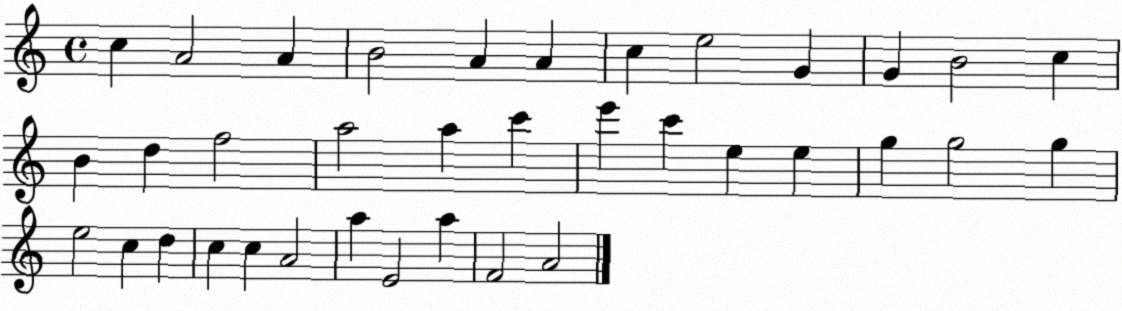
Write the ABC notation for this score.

X:1
T:
M:C
L:1/8
K:C
c2 A4 A2 | B4 A2 A2 | c2 e4 G2 | G2 B4 c2 |
B2 d2 f4 | a4 a2 c'2 | e'2 c'2 e2 e2 | g2 g4 g2 |
e4 c2 d2 | c2 c2 A4 | a2 E4 a2 | F4 A4 |]